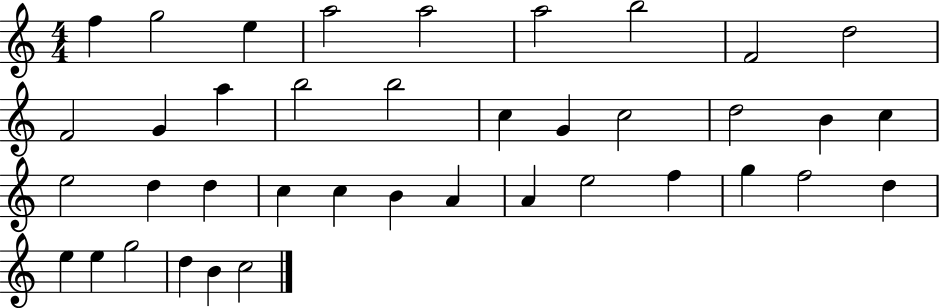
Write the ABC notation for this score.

X:1
T:
M:4/4
L:1/8
K:C
f2 g4 e2 | a4 a4 | a4 b4 | F4 d4 |
F4 G2 a2 | b4 b4 | c2 G2 c4 | d4 B2 c2 |
e4 d2 d2 | c2 c2 B2 A2 | A2 e4 f2 | g2 f4 d2 |
e2 e2 g4 | d2 B2 c4 |]